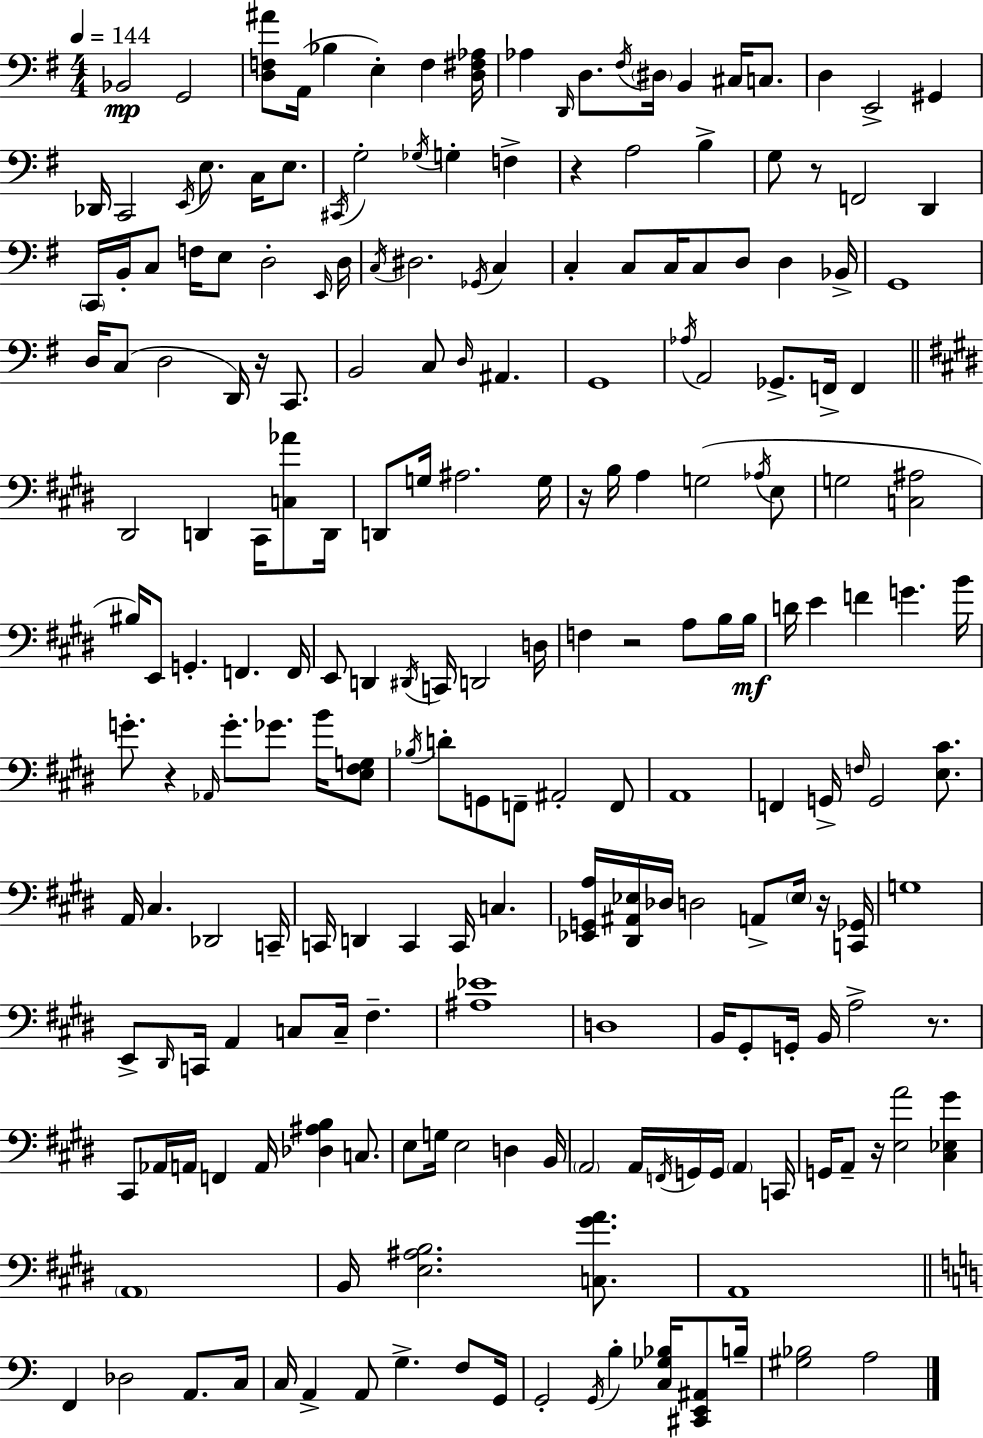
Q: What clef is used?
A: bass